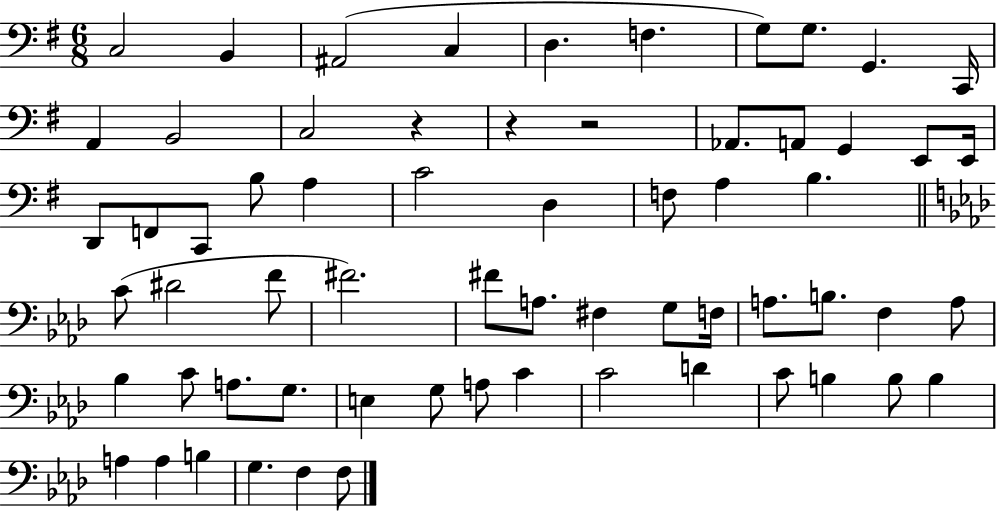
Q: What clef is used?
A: bass